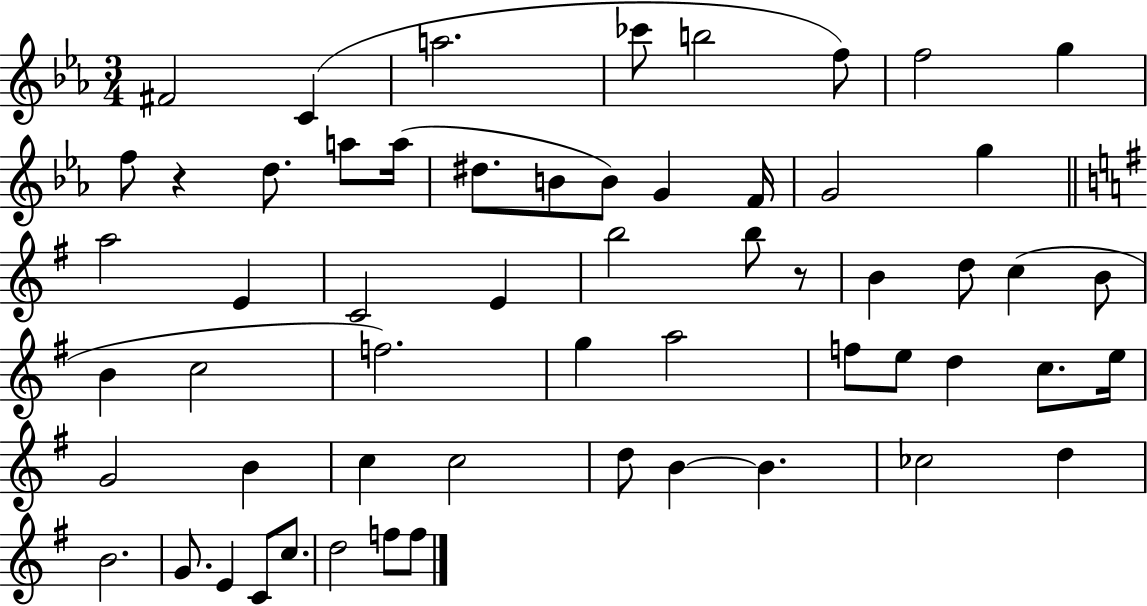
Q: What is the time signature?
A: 3/4